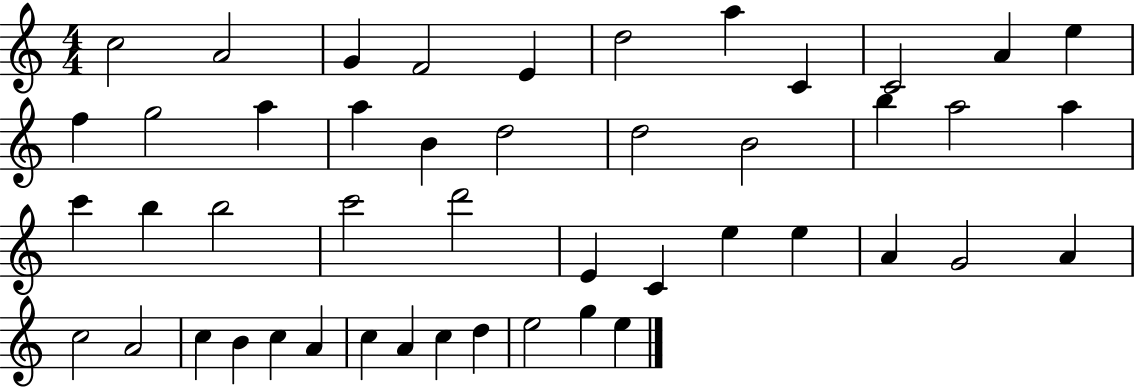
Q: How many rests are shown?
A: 0